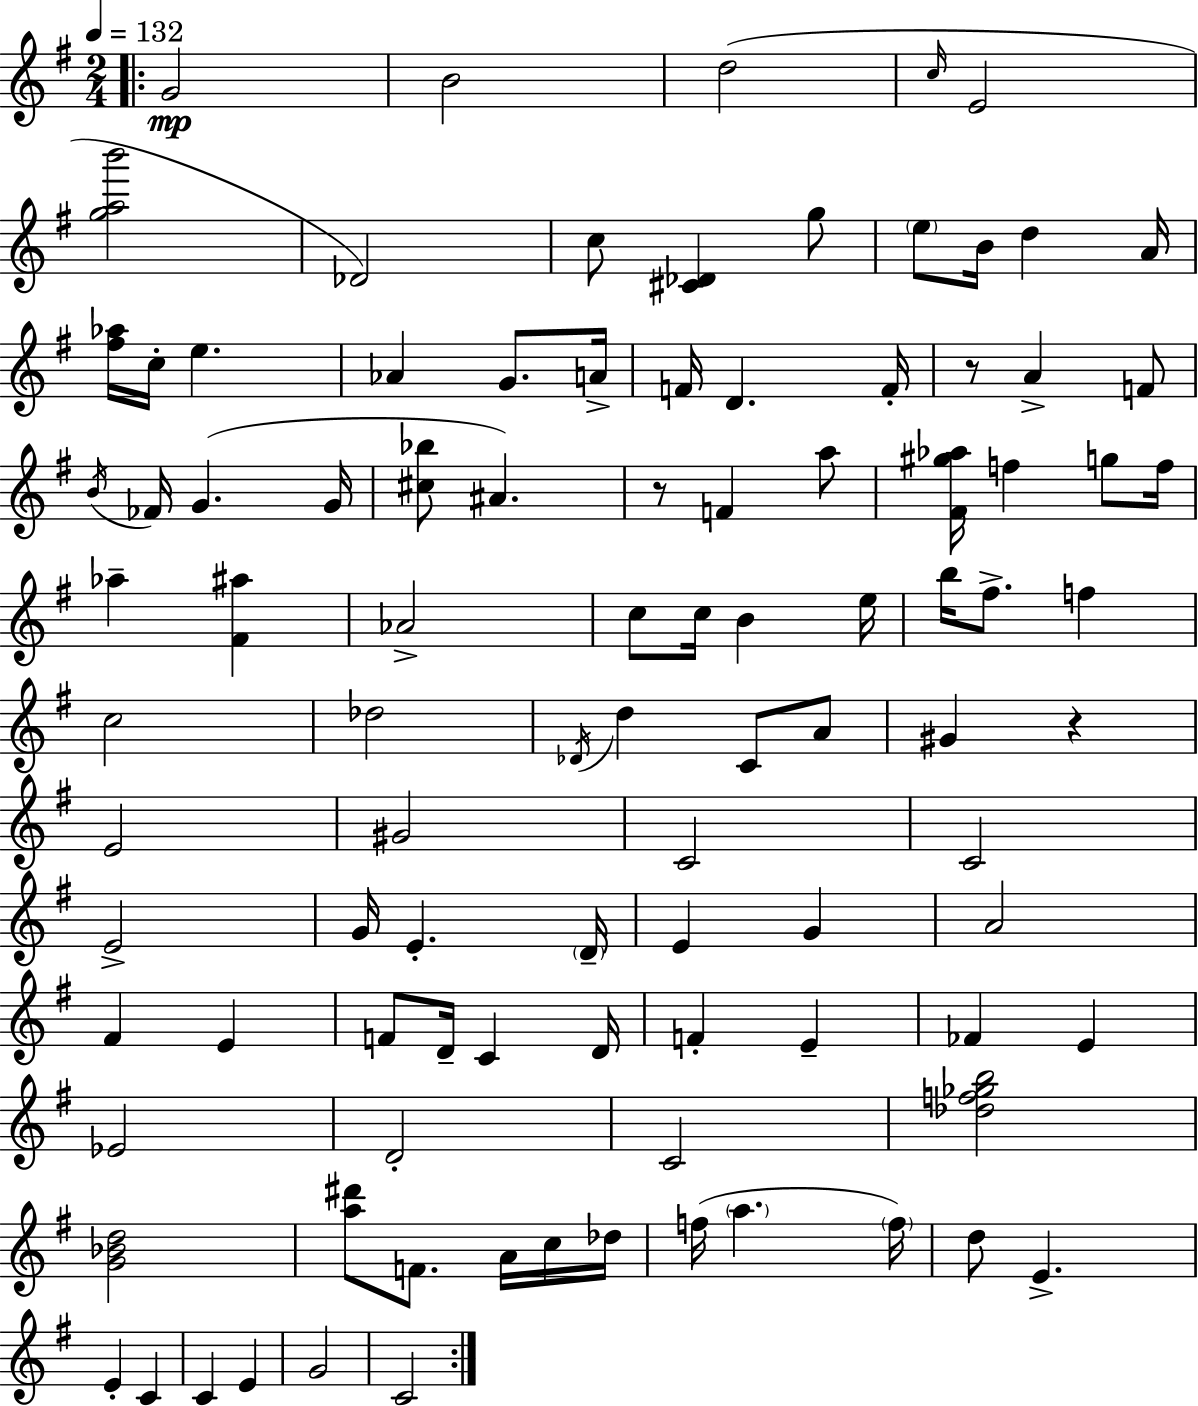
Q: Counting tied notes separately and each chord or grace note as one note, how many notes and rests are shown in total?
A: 99